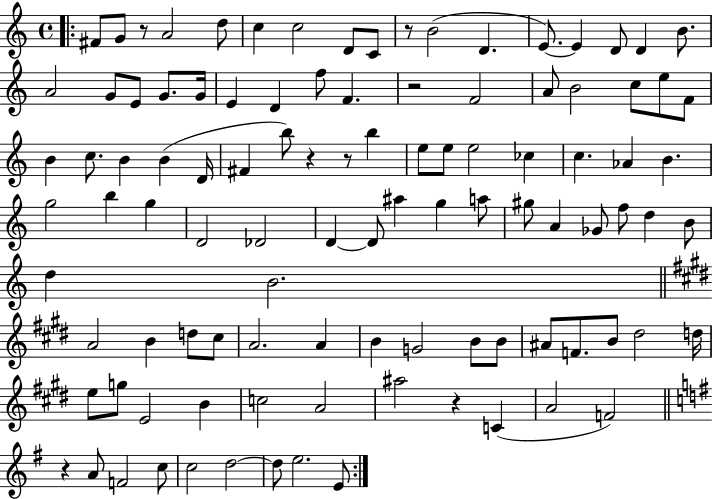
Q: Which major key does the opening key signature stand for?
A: C major